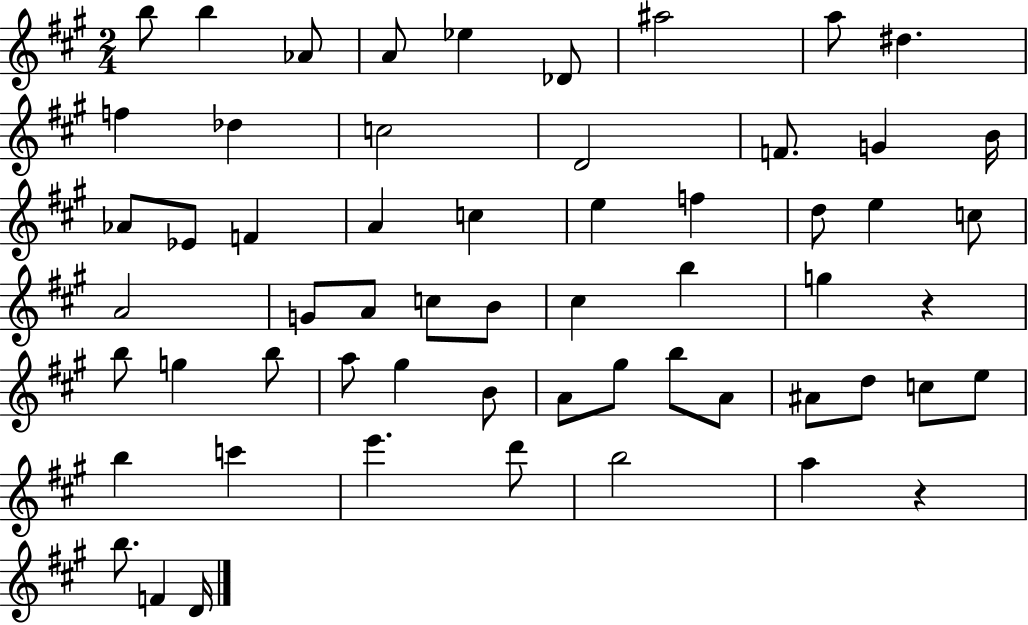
{
  \clef treble
  \numericTimeSignature
  \time 2/4
  \key a \major
  b''8 b''4 aes'8 | a'8 ees''4 des'8 | ais''2 | a''8 dis''4. | \break f''4 des''4 | c''2 | d'2 | f'8. g'4 b'16 | \break aes'8 ees'8 f'4 | a'4 c''4 | e''4 f''4 | d''8 e''4 c''8 | \break a'2 | g'8 a'8 c''8 b'8 | cis''4 b''4 | g''4 r4 | \break b''8 g''4 b''8 | a''8 gis''4 b'8 | a'8 gis''8 b''8 a'8 | ais'8 d''8 c''8 e''8 | \break b''4 c'''4 | e'''4. d'''8 | b''2 | a''4 r4 | \break b''8. f'4 d'16 | \bar "|."
}